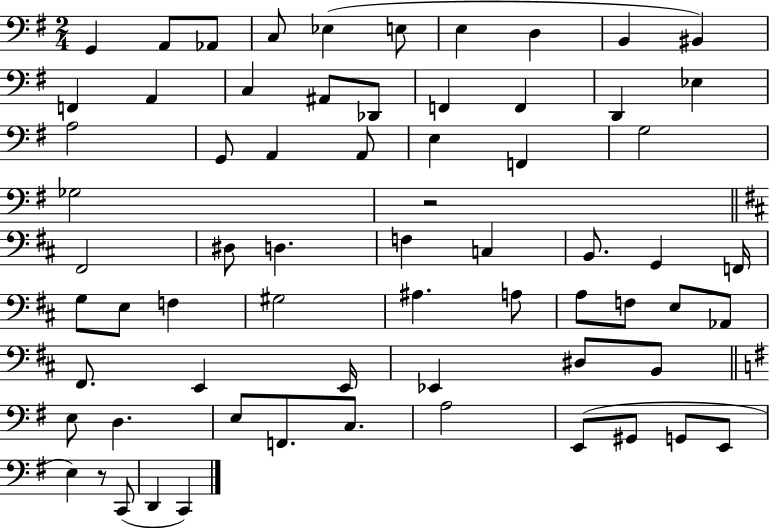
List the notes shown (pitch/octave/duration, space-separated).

G2/q A2/e Ab2/e C3/e Eb3/q E3/e E3/q D3/q B2/q B#2/q F2/q A2/q C3/q A#2/e Db2/e F2/q F2/q D2/q Eb3/q A3/h G2/e A2/q A2/e E3/q F2/q G3/h Gb3/h R/h F#2/h D#3/e D3/q. F3/q C3/q B2/e. G2/q F2/s G3/e E3/e F3/q G#3/h A#3/q. A3/e A3/e F3/e E3/e Ab2/e F#2/e. E2/q E2/s Eb2/q D#3/e B2/e E3/e D3/q. E3/e F2/e. C3/e. A3/h E2/e G#2/e G2/e E2/e E3/q R/e C2/e D2/q C2/q